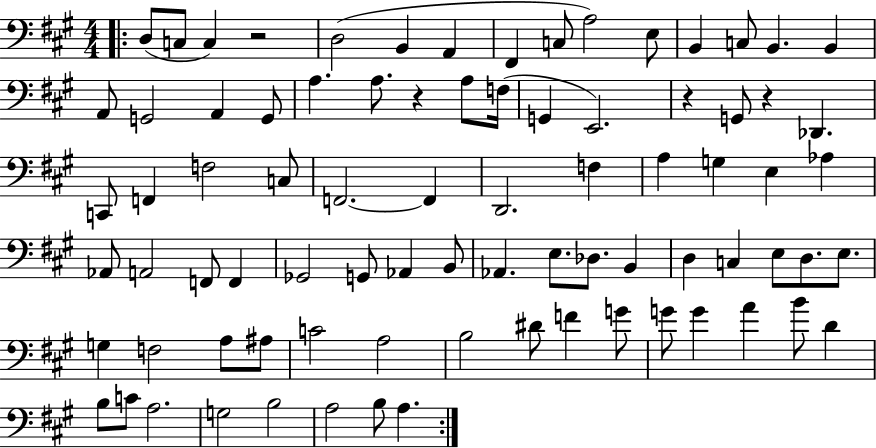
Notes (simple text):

D3/e C3/e C3/q R/h D3/h B2/q A2/q F#2/q C3/e A3/h E3/e B2/q C3/e B2/q. B2/q A2/e G2/h A2/q G2/e A3/q. A3/e. R/q A3/e F3/s G2/q E2/h. R/q G2/e R/q Db2/q. C2/e F2/q F3/h C3/e F2/h. F2/q D2/h. F3/q A3/q G3/q E3/q Ab3/q Ab2/e A2/h F2/e F2/q Gb2/h G2/e Ab2/q B2/e Ab2/q. E3/e. Db3/e. B2/q D3/q C3/q E3/e D3/e. E3/e. G3/q F3/h A3/e A#3/e C4/h A3/h B3/h D#4/e F4/q G4/e G4/e G4/q A4/q B4/e D4/q B3/e C4/e A3/h. G3/h B3/h A3/h B3/e A3/q.